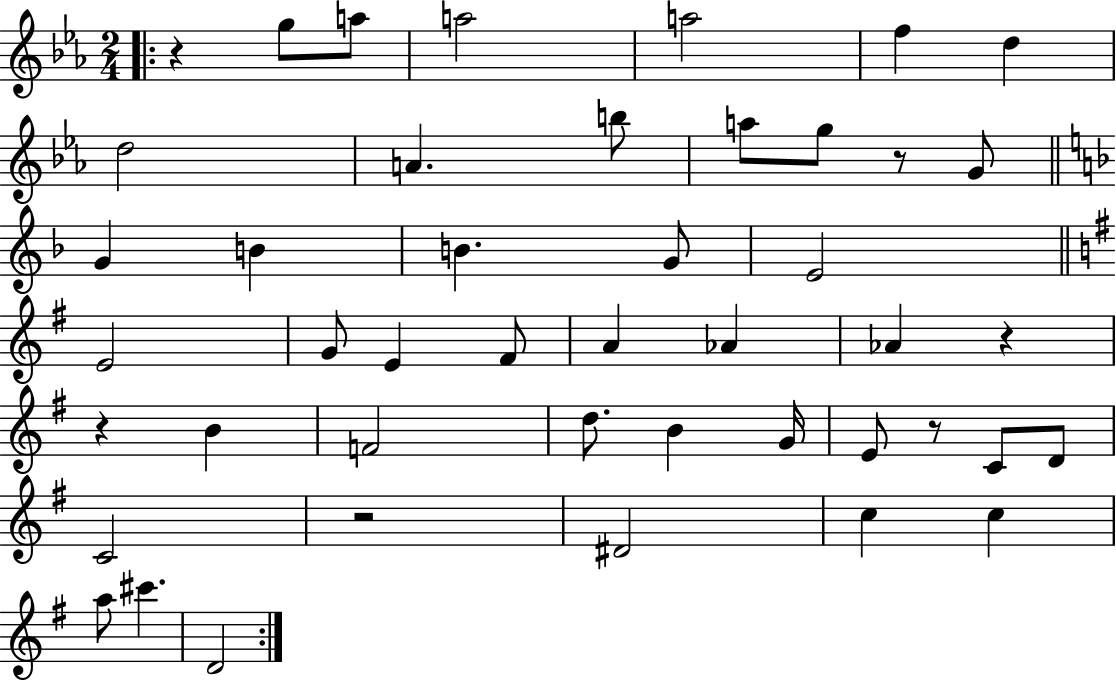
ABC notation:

X:1
T:
M:2/4
L:1/8
K:Eb
|: z2 g =a | =a4 | =a4 | f2 d2 |
d4 | =A3 =b | =a g z G ||
K:F
G2 =B2 | =B3 G | E4 ||
K:Em
E4 | G E2 F | A2 _A2 | _A2 z2 |
z2 B2 | =F4 | d3/2 B2 G/2 | E z C D |
C4 | z4 | ^D4 | c2 c2 |
a ^c'3 | D4 :|